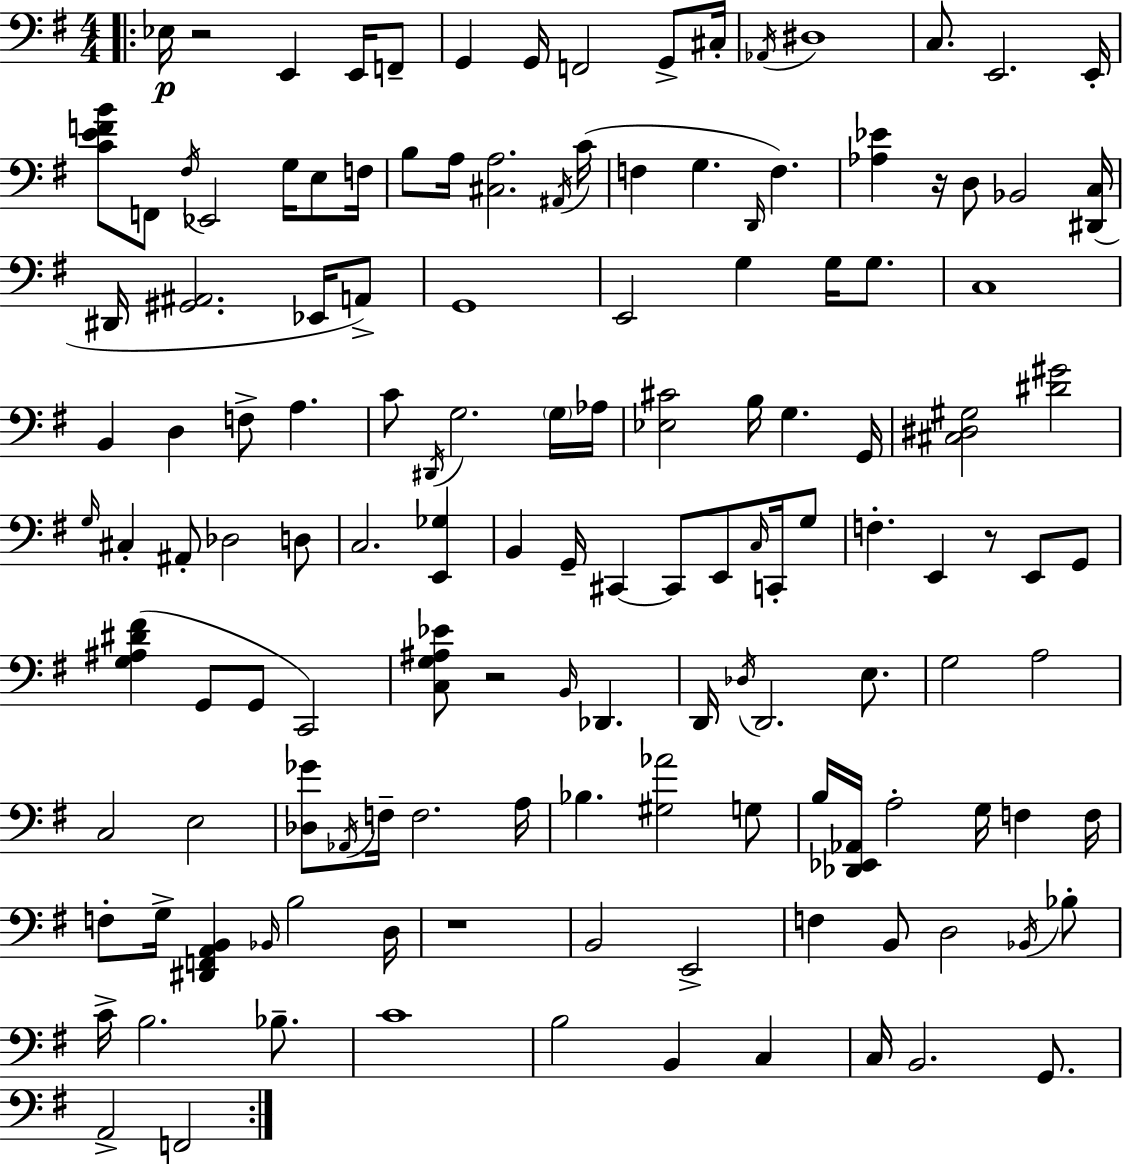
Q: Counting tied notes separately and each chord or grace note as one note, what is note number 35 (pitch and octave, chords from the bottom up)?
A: D#2